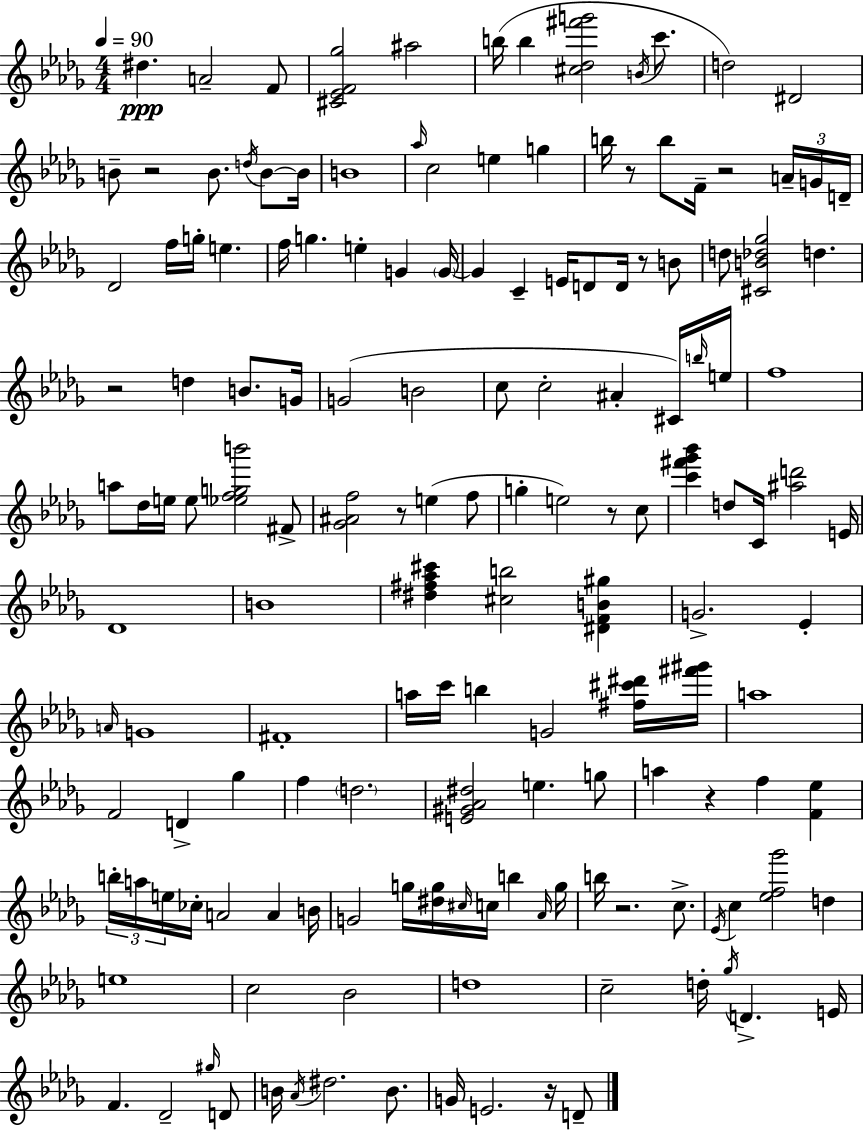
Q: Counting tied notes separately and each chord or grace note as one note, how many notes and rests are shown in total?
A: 154